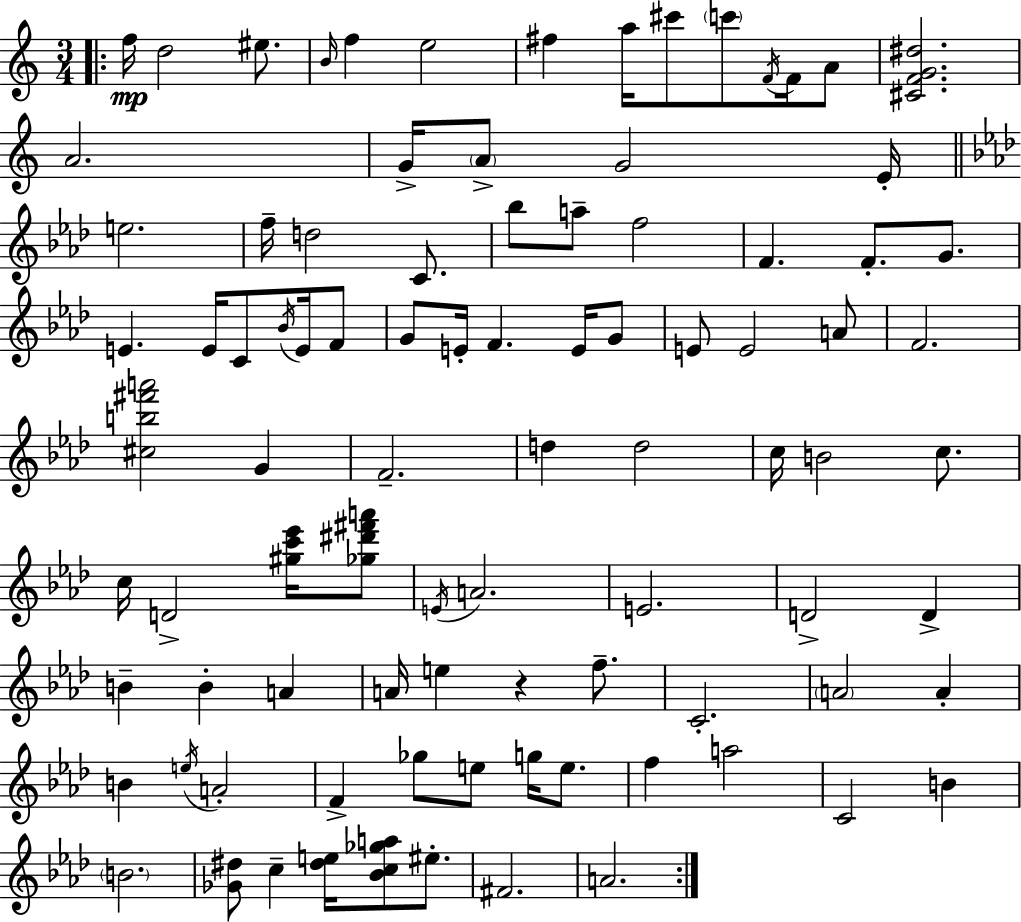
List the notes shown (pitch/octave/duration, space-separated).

F5/s D5/h E#5/e. {B4/s} F5/q E5/h F#5/q A5/s C#6/e C6/e {F4/s} F4/s A4/e [C#4,F4,G4,D#5]/h. A4/h. G4/s A4/e G4/h E4/s E5/h. F5/s D5/h C4/e. Bb5/e A5/e F5/h F4/q. F4/e. G4/e. E4/q. E4/s C4/e {Bb4/s} E4/s F4/e G4/e E4/s F4/q. E4/s G4/e E4/e E4/h A4/e F4/h. [C#5,B5,F#6,A6]/h G4/q F4/h. D5/q D5/h C5/s B4/h C5/e. C5/s D4/h [G#5,C6,Eb6]/s [Gb5,D#6,F#6,A6]/e {E4/s} A4/h. E4/h. D4/h D4/q B4/q B4/q A4/q A4/s E5/q R/q F5/e. C4/h. A4/h A4/q B4/q {E5/s} A4/h F4/q Gb5/e E5/e G5/s E5/e. F5/q A5/h C4/h B4/q B4/h. [Gb4,D#5]/e C5/q [D#5,E5]/s [Bb4,C5,Gb5,A5]/e E#5/e. F#4/h. A4/h.